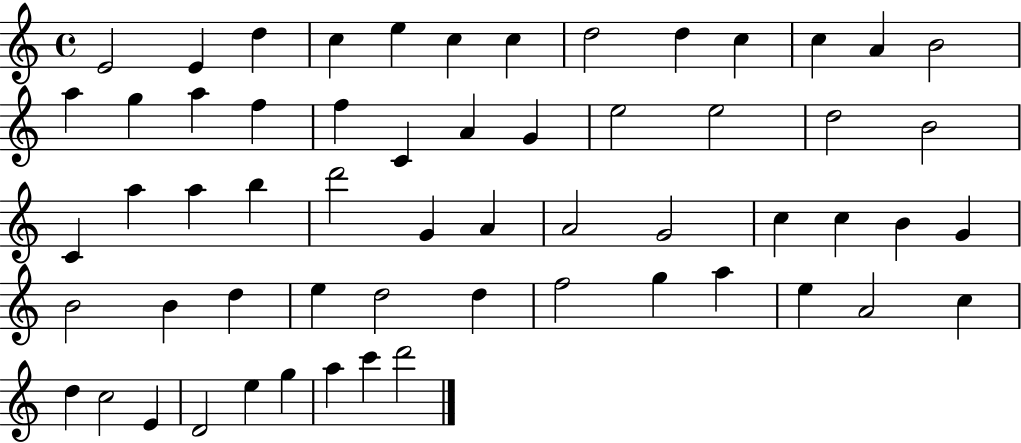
X:1
T:
M:C
L:1/8
K:C
E4 E2 d2 | c2 e2 c2 c2 | d4 d2 c2 | c2 A2 B4 |
a2 g2 a2 f2 | f2 C2 A2 G2 | e4 e4 | d4 B4 |
C2 a2 a2 b2 | d'4 G2 A2 | A4 G4 | c2 c2 B2 G2 |
B4 B2 d2 | e2 d4 d2 | f4 g2 a2 | e2 A4 c2 |
d2 c4 E2 | D4 e2 g2 | a2 c'2 d'4 |]